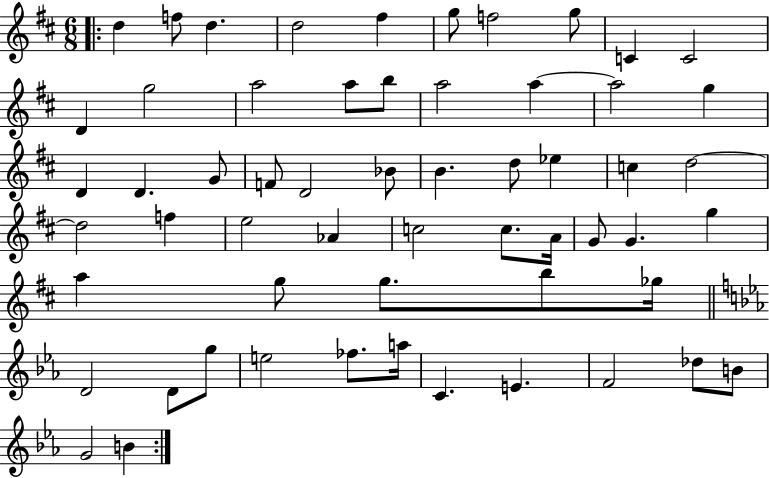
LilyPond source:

{
  \clef treble
  \numericTimeSignature
  \time 6/8
  \key d \major
  \repeat volta 2 { \bar ".|:" d''4 f''8 d''4. | d''2 fis''4 | g''8 f''2 g''8 | c'4 c'2 | \break d'4 g''2 | a''2 a''8 b''8 | a''2 a''4~ | a''2 g''4 | \break d'4 d'4. g'8 | f'8 d'2 bes'8 | b'4. d''8 ees''4 | c''4 d''2~ | \break d''2 f''4 | e''2 aes'4 | c''2 c''8. a'16 | g'8 g'4. g''4 | \break a''4 g''8 g''8. b''8 ges''16 | \bar "||" \break \key ees \major d'2 d'8 g''8 | e''2 fes''8. a''16 | c'4. e'4. | f'2 des''8 b'8 | \break g'2 b'4 | }
}